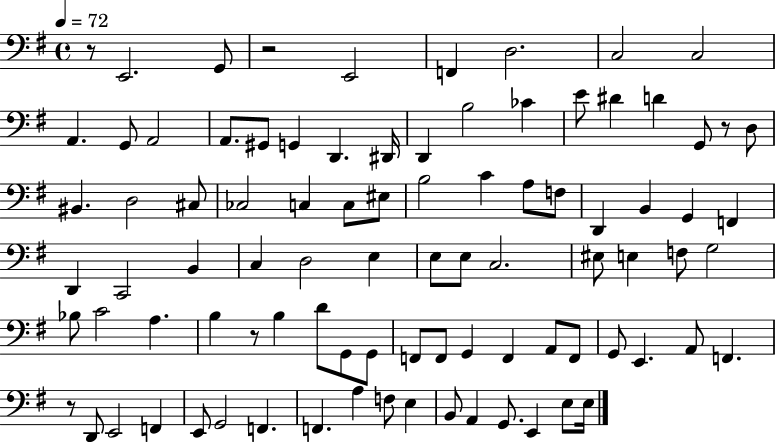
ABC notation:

X:1
T:
M:C
L:1/8
Q:1/4=72
K:G clef=bass
z E,,6 G,, | z4 E,,4 | =F,,2 D,6 | C,4 C,4 |
A,,3 G,, A,,4 | A,,3/2 ^G,, =G,,2 D,,3 ^D,,/2 | D,,2 B,4 _C2 | E ^D2 =D2 G,, z =D, |
^B,,3 D,4 ^C, | _C,4 =C,2 =C, ^E, | B,4 C2 A, =F, | D,,2 B,,2 G,,2 =F,,2 |
D,,2 C,,4 B,,2 | C,2 D,4 E,2 | E, E, C,6 | ^E, =E,2 =F, G,4 |
_B, C4 A,3 | B,2 z B,2 D G,, G,, | =F,, =F,, G,,2 =F,,2 A,, =F,, | G,, E,,3 A,, =F,,3 |
z D,, E,,4 =F,,2 | E,, G,,4 =F,,3 | =F,,3 A,2 =F, E,2 | B,, A,,2 G,,3/2 E,,2 E, E,/2 |]